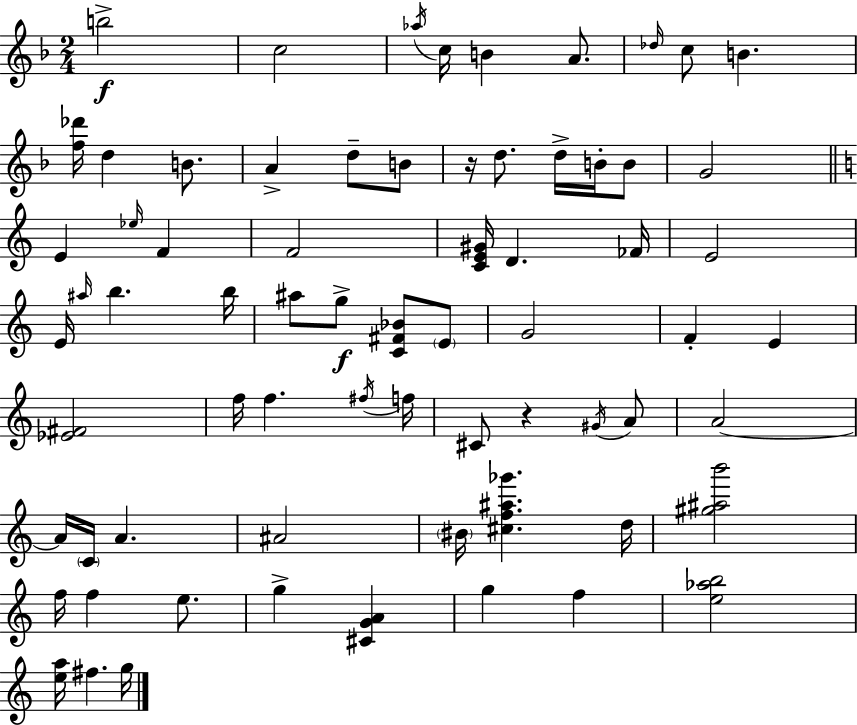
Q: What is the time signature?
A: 2/4